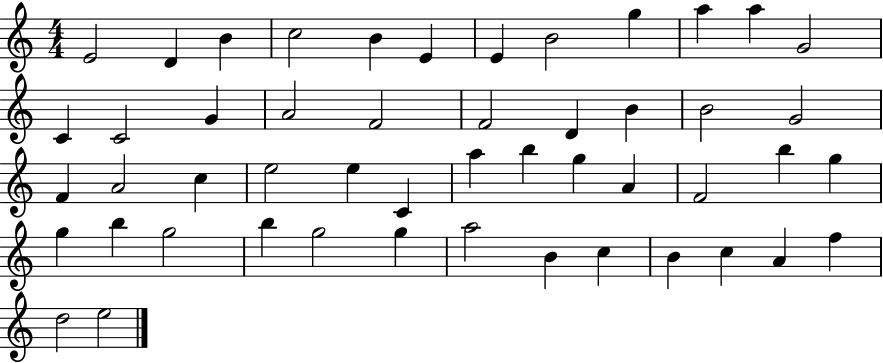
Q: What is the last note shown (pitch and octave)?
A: E5